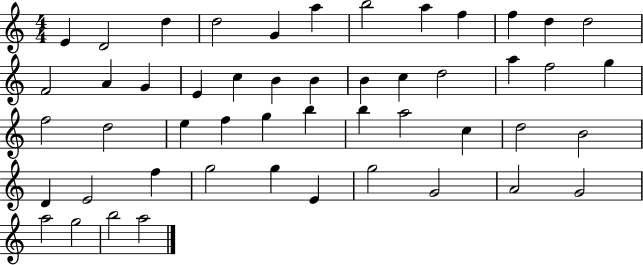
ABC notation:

X:1
T:
M:4/4
L:1/8
K:C
E2 D4 d2 | d4 G2 a2 | b4 a2 f2 | f2 d2 d4 |
F4 A2 G2 | E2 c2 B2 B2 | B2 c2 d4 | a2 f4 g2 |
f4 d4 | e2 f2 g2 b2 | b2 a4 c2 | d4 B4 |
D2 E4 f2 | g4 g2 E2 | g4 G4 | A4 G4 |
a4 g4 | b4 a4 |]